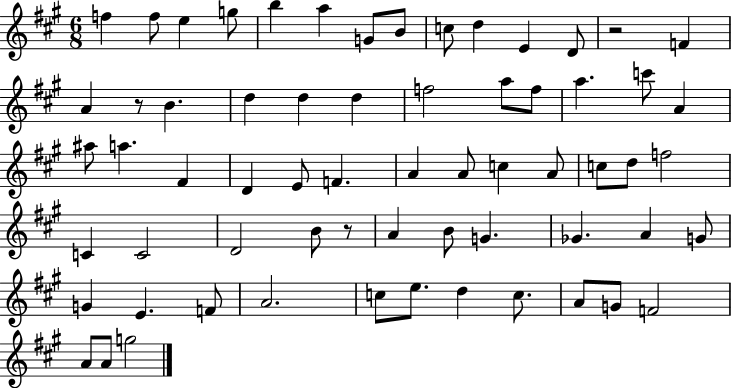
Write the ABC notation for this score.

X:1
T:
M:6/8
L:1/8
K:A
=f2 =f e2 =g | b2 a2 =G B | =c d2 E2 D | z4 =F2 |
A2 z B3 | d2 d2 d2 | =f4 a =f | a3 =c' A2 |
^a =a3 F2 | D2 E =F3 | A2 A =c2 A | =c d =f4 |
=C2 =C4 | D4 B z | A2 B =G3 | _G3 A2 =G |
=G2 E3 =F | A6 | =c e3/2 d2 =c3/2 | A =G =F4 |
A A =g4 |]